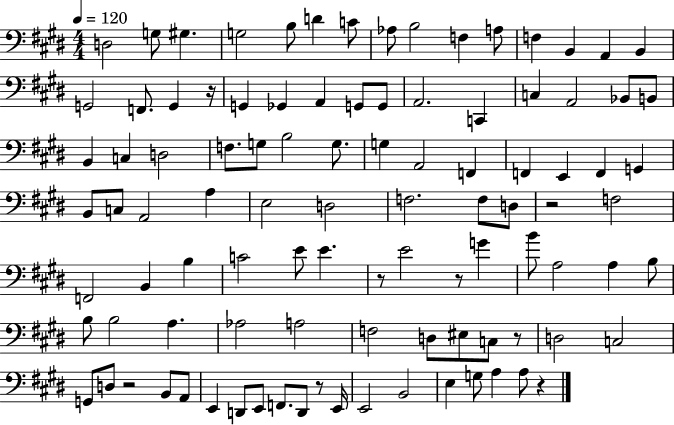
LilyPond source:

{
  \clef bass
  \numericTimeSignature
  \time 4/4
  \key e \major
  \tempo 4 = 120
  d2 g8 gis4. | g2 b8 d'4 c'8 | aes8 b2 f4 a8 | f4 b,4 a,4 b,4 | \break g,2 f,8. g,4 r16 | g,4 ges,4 a,4 g,8 g,8 | a,2. c,4 | c4 a,2 bes,8 b,8 | \break b,4 c4 d2 | f8. g8 b2 g8. | g4 a,2 f,4 | f,4 e,4 f,4 g,4 | \break b,8 c8 a,2 a4 | e2 d2 | f2. f8 d8 | r2 f2 | \break f,2 b,4 b4 | c'2 e'8 e'4. | r8 e'2 r8 g'4 | b'8 a2 a4 b8 | \break b8 b2 a4. | aes2 a2 | f2 d8 eis8 c8 r8 | d2 c2 | \break g,8 d8 r2 b,8 a,8 | e,4 d,8 e,8 f,8. d,8 r8 e,16 | e,2 b,2 | e4 g8 a4 a8 r4 | \break \bar "|."
}